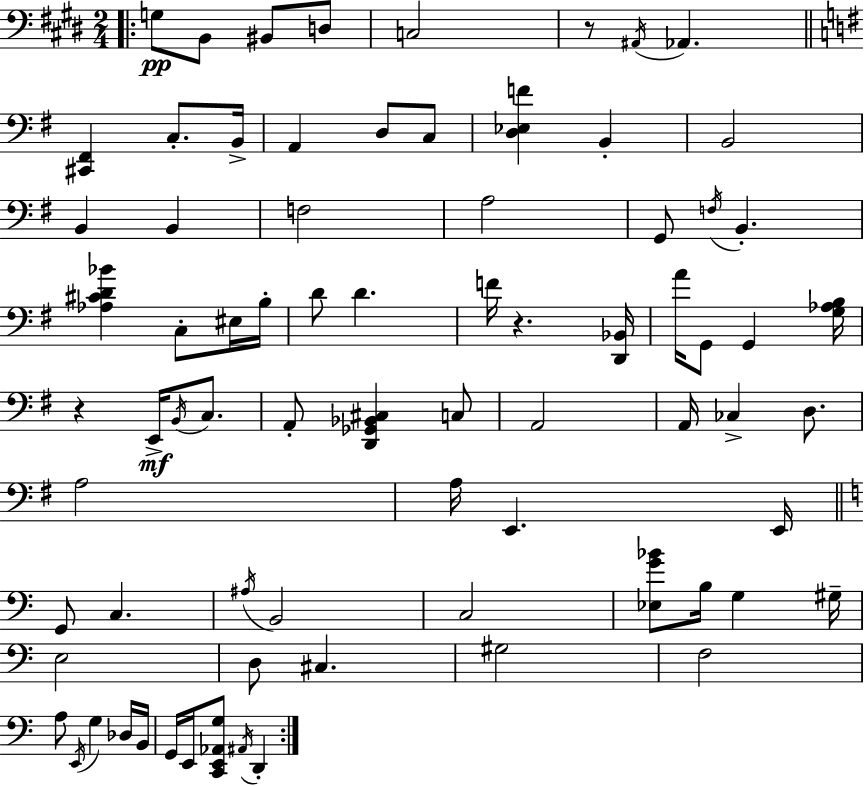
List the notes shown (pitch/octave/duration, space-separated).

G3/e B2/e B#2/e D3/e C3/h R/e {A#2/s} Ab2/q. [C#2,F#2]/q C3/e. B2/s A2/q D3/e C3/e [D3,Eb3,F4]/q B2/q B2/h B2/q B2/q F3/h A3/h G2/e {F3/s} B2/q. [Ab3,C#4,D4,Bb4]/q C3/e E#3/s B3/s D4/e D4/q. F4/s R/q. [D2,Bb2]/s A4/s G2/e G2/q [G3,Ab3,B3]/s R/q E2/s {B2/s} C3/e. A2/e [D2,Gb2,Bb2,C#3]/q C3/e A2/h A2/s Cb3/q D3/e. A3/h A3/s E2/q. E2/s G2/e C3/q. {A#3/s} B2/h C3/h [Eb3,G4,Bb4]/e B3/s G3/q G#3/s E3/h D3/e C#3/q. G#3/h F3/h A3/e {E2/s} G3/q Db3/s B2/s G2/s E2/s [C2,E2,Ab2,G3]/e {A#2/s} D2/q